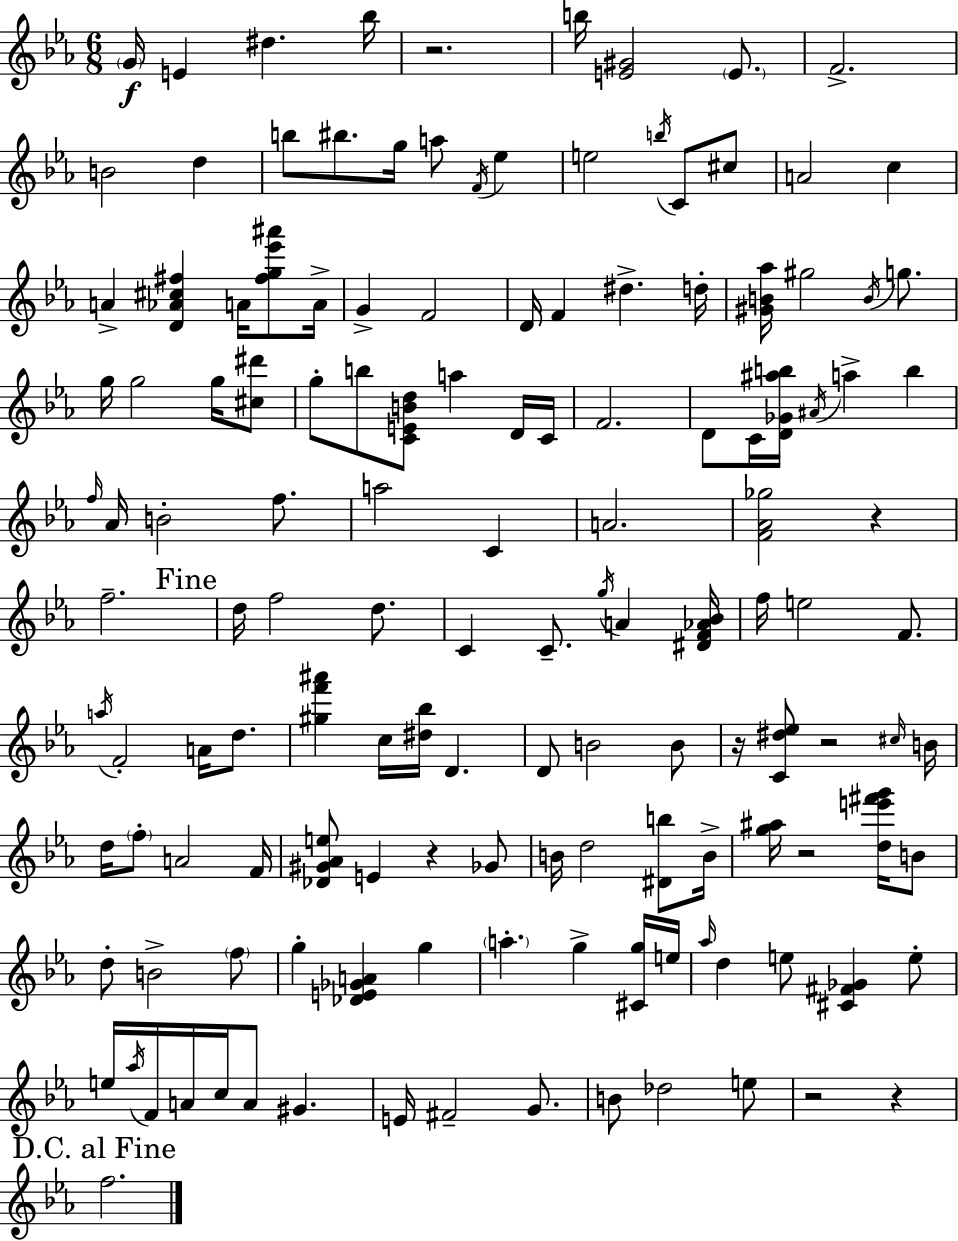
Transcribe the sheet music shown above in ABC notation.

X:1
T:
M:6/8
L:1/8
K:Eb
!f!G/2 =E2 ^d3 b/2 | z6 | =b/2 [=E^G]4 =E3/2 | !accent!F6 |
=B4 d2 | =b ^b3/2 g/2 =a {/F/2} e2 | =e4 {/=b/2} C ^c | =A4 c2 |
!accent!=A2 [D_A^c^f]2 =A/2 [^fge'^a'] !accent!=A/2 | !accent!G2 F4 | D/2 F2 !accent!^d3 .=d/2 | [^G=Ba]/2 ^g4 {/=B/2} =g3/2 |
g/2 g4 g/2 [^c^d'] | .g =b [C=E=Bd] =a2 D/2 C/2 | F6 | D C/2 [D_G^a=b]/2 {/^A/2} !accent!=a2 =b2 |
{f/2} A/2 .=B4 f3/2 | =a4 C2 | =A6 | [FA_g]4 z2 |
!tenuto!f6 "^Fine"| d/2 f4 d3/2 | C2 !tenuto!C3/2 {/g/2} =A2 [^DF_AB]/2 | f/2 =e4 F3/2 |
{/=a/2} .F4 =A/2 d3/2 | [^gf'^a']2 c/2 [^db]/2 =D3 | D =B4 =B | z/2 [C^de] z4 {^c/2} =B/2 |
d/2 .f =A4 F/2 | [_D^GA=e] =E2 z2 _G | =B/2 d4 [^D=b] !accent!=B/2 | [g^a]/2 z4 [d=e'^f'g']/2 =B |
.d !accent!=B4 f | .g2 [_D=E_G=A]2 =g2 | .=a3 !accent!g2 [^Cg]/2 =e/2 | {a/2} d2 =e [^C^F_G]2 .=e |
=e/2 {/a/2} F/2 =A/2 c/2 =A ^G3 | =E/2 !tenuto!^F4 G3/2 | =B _d4 =e | z4 z2 |
f6 "^D.C. al Fine"|]